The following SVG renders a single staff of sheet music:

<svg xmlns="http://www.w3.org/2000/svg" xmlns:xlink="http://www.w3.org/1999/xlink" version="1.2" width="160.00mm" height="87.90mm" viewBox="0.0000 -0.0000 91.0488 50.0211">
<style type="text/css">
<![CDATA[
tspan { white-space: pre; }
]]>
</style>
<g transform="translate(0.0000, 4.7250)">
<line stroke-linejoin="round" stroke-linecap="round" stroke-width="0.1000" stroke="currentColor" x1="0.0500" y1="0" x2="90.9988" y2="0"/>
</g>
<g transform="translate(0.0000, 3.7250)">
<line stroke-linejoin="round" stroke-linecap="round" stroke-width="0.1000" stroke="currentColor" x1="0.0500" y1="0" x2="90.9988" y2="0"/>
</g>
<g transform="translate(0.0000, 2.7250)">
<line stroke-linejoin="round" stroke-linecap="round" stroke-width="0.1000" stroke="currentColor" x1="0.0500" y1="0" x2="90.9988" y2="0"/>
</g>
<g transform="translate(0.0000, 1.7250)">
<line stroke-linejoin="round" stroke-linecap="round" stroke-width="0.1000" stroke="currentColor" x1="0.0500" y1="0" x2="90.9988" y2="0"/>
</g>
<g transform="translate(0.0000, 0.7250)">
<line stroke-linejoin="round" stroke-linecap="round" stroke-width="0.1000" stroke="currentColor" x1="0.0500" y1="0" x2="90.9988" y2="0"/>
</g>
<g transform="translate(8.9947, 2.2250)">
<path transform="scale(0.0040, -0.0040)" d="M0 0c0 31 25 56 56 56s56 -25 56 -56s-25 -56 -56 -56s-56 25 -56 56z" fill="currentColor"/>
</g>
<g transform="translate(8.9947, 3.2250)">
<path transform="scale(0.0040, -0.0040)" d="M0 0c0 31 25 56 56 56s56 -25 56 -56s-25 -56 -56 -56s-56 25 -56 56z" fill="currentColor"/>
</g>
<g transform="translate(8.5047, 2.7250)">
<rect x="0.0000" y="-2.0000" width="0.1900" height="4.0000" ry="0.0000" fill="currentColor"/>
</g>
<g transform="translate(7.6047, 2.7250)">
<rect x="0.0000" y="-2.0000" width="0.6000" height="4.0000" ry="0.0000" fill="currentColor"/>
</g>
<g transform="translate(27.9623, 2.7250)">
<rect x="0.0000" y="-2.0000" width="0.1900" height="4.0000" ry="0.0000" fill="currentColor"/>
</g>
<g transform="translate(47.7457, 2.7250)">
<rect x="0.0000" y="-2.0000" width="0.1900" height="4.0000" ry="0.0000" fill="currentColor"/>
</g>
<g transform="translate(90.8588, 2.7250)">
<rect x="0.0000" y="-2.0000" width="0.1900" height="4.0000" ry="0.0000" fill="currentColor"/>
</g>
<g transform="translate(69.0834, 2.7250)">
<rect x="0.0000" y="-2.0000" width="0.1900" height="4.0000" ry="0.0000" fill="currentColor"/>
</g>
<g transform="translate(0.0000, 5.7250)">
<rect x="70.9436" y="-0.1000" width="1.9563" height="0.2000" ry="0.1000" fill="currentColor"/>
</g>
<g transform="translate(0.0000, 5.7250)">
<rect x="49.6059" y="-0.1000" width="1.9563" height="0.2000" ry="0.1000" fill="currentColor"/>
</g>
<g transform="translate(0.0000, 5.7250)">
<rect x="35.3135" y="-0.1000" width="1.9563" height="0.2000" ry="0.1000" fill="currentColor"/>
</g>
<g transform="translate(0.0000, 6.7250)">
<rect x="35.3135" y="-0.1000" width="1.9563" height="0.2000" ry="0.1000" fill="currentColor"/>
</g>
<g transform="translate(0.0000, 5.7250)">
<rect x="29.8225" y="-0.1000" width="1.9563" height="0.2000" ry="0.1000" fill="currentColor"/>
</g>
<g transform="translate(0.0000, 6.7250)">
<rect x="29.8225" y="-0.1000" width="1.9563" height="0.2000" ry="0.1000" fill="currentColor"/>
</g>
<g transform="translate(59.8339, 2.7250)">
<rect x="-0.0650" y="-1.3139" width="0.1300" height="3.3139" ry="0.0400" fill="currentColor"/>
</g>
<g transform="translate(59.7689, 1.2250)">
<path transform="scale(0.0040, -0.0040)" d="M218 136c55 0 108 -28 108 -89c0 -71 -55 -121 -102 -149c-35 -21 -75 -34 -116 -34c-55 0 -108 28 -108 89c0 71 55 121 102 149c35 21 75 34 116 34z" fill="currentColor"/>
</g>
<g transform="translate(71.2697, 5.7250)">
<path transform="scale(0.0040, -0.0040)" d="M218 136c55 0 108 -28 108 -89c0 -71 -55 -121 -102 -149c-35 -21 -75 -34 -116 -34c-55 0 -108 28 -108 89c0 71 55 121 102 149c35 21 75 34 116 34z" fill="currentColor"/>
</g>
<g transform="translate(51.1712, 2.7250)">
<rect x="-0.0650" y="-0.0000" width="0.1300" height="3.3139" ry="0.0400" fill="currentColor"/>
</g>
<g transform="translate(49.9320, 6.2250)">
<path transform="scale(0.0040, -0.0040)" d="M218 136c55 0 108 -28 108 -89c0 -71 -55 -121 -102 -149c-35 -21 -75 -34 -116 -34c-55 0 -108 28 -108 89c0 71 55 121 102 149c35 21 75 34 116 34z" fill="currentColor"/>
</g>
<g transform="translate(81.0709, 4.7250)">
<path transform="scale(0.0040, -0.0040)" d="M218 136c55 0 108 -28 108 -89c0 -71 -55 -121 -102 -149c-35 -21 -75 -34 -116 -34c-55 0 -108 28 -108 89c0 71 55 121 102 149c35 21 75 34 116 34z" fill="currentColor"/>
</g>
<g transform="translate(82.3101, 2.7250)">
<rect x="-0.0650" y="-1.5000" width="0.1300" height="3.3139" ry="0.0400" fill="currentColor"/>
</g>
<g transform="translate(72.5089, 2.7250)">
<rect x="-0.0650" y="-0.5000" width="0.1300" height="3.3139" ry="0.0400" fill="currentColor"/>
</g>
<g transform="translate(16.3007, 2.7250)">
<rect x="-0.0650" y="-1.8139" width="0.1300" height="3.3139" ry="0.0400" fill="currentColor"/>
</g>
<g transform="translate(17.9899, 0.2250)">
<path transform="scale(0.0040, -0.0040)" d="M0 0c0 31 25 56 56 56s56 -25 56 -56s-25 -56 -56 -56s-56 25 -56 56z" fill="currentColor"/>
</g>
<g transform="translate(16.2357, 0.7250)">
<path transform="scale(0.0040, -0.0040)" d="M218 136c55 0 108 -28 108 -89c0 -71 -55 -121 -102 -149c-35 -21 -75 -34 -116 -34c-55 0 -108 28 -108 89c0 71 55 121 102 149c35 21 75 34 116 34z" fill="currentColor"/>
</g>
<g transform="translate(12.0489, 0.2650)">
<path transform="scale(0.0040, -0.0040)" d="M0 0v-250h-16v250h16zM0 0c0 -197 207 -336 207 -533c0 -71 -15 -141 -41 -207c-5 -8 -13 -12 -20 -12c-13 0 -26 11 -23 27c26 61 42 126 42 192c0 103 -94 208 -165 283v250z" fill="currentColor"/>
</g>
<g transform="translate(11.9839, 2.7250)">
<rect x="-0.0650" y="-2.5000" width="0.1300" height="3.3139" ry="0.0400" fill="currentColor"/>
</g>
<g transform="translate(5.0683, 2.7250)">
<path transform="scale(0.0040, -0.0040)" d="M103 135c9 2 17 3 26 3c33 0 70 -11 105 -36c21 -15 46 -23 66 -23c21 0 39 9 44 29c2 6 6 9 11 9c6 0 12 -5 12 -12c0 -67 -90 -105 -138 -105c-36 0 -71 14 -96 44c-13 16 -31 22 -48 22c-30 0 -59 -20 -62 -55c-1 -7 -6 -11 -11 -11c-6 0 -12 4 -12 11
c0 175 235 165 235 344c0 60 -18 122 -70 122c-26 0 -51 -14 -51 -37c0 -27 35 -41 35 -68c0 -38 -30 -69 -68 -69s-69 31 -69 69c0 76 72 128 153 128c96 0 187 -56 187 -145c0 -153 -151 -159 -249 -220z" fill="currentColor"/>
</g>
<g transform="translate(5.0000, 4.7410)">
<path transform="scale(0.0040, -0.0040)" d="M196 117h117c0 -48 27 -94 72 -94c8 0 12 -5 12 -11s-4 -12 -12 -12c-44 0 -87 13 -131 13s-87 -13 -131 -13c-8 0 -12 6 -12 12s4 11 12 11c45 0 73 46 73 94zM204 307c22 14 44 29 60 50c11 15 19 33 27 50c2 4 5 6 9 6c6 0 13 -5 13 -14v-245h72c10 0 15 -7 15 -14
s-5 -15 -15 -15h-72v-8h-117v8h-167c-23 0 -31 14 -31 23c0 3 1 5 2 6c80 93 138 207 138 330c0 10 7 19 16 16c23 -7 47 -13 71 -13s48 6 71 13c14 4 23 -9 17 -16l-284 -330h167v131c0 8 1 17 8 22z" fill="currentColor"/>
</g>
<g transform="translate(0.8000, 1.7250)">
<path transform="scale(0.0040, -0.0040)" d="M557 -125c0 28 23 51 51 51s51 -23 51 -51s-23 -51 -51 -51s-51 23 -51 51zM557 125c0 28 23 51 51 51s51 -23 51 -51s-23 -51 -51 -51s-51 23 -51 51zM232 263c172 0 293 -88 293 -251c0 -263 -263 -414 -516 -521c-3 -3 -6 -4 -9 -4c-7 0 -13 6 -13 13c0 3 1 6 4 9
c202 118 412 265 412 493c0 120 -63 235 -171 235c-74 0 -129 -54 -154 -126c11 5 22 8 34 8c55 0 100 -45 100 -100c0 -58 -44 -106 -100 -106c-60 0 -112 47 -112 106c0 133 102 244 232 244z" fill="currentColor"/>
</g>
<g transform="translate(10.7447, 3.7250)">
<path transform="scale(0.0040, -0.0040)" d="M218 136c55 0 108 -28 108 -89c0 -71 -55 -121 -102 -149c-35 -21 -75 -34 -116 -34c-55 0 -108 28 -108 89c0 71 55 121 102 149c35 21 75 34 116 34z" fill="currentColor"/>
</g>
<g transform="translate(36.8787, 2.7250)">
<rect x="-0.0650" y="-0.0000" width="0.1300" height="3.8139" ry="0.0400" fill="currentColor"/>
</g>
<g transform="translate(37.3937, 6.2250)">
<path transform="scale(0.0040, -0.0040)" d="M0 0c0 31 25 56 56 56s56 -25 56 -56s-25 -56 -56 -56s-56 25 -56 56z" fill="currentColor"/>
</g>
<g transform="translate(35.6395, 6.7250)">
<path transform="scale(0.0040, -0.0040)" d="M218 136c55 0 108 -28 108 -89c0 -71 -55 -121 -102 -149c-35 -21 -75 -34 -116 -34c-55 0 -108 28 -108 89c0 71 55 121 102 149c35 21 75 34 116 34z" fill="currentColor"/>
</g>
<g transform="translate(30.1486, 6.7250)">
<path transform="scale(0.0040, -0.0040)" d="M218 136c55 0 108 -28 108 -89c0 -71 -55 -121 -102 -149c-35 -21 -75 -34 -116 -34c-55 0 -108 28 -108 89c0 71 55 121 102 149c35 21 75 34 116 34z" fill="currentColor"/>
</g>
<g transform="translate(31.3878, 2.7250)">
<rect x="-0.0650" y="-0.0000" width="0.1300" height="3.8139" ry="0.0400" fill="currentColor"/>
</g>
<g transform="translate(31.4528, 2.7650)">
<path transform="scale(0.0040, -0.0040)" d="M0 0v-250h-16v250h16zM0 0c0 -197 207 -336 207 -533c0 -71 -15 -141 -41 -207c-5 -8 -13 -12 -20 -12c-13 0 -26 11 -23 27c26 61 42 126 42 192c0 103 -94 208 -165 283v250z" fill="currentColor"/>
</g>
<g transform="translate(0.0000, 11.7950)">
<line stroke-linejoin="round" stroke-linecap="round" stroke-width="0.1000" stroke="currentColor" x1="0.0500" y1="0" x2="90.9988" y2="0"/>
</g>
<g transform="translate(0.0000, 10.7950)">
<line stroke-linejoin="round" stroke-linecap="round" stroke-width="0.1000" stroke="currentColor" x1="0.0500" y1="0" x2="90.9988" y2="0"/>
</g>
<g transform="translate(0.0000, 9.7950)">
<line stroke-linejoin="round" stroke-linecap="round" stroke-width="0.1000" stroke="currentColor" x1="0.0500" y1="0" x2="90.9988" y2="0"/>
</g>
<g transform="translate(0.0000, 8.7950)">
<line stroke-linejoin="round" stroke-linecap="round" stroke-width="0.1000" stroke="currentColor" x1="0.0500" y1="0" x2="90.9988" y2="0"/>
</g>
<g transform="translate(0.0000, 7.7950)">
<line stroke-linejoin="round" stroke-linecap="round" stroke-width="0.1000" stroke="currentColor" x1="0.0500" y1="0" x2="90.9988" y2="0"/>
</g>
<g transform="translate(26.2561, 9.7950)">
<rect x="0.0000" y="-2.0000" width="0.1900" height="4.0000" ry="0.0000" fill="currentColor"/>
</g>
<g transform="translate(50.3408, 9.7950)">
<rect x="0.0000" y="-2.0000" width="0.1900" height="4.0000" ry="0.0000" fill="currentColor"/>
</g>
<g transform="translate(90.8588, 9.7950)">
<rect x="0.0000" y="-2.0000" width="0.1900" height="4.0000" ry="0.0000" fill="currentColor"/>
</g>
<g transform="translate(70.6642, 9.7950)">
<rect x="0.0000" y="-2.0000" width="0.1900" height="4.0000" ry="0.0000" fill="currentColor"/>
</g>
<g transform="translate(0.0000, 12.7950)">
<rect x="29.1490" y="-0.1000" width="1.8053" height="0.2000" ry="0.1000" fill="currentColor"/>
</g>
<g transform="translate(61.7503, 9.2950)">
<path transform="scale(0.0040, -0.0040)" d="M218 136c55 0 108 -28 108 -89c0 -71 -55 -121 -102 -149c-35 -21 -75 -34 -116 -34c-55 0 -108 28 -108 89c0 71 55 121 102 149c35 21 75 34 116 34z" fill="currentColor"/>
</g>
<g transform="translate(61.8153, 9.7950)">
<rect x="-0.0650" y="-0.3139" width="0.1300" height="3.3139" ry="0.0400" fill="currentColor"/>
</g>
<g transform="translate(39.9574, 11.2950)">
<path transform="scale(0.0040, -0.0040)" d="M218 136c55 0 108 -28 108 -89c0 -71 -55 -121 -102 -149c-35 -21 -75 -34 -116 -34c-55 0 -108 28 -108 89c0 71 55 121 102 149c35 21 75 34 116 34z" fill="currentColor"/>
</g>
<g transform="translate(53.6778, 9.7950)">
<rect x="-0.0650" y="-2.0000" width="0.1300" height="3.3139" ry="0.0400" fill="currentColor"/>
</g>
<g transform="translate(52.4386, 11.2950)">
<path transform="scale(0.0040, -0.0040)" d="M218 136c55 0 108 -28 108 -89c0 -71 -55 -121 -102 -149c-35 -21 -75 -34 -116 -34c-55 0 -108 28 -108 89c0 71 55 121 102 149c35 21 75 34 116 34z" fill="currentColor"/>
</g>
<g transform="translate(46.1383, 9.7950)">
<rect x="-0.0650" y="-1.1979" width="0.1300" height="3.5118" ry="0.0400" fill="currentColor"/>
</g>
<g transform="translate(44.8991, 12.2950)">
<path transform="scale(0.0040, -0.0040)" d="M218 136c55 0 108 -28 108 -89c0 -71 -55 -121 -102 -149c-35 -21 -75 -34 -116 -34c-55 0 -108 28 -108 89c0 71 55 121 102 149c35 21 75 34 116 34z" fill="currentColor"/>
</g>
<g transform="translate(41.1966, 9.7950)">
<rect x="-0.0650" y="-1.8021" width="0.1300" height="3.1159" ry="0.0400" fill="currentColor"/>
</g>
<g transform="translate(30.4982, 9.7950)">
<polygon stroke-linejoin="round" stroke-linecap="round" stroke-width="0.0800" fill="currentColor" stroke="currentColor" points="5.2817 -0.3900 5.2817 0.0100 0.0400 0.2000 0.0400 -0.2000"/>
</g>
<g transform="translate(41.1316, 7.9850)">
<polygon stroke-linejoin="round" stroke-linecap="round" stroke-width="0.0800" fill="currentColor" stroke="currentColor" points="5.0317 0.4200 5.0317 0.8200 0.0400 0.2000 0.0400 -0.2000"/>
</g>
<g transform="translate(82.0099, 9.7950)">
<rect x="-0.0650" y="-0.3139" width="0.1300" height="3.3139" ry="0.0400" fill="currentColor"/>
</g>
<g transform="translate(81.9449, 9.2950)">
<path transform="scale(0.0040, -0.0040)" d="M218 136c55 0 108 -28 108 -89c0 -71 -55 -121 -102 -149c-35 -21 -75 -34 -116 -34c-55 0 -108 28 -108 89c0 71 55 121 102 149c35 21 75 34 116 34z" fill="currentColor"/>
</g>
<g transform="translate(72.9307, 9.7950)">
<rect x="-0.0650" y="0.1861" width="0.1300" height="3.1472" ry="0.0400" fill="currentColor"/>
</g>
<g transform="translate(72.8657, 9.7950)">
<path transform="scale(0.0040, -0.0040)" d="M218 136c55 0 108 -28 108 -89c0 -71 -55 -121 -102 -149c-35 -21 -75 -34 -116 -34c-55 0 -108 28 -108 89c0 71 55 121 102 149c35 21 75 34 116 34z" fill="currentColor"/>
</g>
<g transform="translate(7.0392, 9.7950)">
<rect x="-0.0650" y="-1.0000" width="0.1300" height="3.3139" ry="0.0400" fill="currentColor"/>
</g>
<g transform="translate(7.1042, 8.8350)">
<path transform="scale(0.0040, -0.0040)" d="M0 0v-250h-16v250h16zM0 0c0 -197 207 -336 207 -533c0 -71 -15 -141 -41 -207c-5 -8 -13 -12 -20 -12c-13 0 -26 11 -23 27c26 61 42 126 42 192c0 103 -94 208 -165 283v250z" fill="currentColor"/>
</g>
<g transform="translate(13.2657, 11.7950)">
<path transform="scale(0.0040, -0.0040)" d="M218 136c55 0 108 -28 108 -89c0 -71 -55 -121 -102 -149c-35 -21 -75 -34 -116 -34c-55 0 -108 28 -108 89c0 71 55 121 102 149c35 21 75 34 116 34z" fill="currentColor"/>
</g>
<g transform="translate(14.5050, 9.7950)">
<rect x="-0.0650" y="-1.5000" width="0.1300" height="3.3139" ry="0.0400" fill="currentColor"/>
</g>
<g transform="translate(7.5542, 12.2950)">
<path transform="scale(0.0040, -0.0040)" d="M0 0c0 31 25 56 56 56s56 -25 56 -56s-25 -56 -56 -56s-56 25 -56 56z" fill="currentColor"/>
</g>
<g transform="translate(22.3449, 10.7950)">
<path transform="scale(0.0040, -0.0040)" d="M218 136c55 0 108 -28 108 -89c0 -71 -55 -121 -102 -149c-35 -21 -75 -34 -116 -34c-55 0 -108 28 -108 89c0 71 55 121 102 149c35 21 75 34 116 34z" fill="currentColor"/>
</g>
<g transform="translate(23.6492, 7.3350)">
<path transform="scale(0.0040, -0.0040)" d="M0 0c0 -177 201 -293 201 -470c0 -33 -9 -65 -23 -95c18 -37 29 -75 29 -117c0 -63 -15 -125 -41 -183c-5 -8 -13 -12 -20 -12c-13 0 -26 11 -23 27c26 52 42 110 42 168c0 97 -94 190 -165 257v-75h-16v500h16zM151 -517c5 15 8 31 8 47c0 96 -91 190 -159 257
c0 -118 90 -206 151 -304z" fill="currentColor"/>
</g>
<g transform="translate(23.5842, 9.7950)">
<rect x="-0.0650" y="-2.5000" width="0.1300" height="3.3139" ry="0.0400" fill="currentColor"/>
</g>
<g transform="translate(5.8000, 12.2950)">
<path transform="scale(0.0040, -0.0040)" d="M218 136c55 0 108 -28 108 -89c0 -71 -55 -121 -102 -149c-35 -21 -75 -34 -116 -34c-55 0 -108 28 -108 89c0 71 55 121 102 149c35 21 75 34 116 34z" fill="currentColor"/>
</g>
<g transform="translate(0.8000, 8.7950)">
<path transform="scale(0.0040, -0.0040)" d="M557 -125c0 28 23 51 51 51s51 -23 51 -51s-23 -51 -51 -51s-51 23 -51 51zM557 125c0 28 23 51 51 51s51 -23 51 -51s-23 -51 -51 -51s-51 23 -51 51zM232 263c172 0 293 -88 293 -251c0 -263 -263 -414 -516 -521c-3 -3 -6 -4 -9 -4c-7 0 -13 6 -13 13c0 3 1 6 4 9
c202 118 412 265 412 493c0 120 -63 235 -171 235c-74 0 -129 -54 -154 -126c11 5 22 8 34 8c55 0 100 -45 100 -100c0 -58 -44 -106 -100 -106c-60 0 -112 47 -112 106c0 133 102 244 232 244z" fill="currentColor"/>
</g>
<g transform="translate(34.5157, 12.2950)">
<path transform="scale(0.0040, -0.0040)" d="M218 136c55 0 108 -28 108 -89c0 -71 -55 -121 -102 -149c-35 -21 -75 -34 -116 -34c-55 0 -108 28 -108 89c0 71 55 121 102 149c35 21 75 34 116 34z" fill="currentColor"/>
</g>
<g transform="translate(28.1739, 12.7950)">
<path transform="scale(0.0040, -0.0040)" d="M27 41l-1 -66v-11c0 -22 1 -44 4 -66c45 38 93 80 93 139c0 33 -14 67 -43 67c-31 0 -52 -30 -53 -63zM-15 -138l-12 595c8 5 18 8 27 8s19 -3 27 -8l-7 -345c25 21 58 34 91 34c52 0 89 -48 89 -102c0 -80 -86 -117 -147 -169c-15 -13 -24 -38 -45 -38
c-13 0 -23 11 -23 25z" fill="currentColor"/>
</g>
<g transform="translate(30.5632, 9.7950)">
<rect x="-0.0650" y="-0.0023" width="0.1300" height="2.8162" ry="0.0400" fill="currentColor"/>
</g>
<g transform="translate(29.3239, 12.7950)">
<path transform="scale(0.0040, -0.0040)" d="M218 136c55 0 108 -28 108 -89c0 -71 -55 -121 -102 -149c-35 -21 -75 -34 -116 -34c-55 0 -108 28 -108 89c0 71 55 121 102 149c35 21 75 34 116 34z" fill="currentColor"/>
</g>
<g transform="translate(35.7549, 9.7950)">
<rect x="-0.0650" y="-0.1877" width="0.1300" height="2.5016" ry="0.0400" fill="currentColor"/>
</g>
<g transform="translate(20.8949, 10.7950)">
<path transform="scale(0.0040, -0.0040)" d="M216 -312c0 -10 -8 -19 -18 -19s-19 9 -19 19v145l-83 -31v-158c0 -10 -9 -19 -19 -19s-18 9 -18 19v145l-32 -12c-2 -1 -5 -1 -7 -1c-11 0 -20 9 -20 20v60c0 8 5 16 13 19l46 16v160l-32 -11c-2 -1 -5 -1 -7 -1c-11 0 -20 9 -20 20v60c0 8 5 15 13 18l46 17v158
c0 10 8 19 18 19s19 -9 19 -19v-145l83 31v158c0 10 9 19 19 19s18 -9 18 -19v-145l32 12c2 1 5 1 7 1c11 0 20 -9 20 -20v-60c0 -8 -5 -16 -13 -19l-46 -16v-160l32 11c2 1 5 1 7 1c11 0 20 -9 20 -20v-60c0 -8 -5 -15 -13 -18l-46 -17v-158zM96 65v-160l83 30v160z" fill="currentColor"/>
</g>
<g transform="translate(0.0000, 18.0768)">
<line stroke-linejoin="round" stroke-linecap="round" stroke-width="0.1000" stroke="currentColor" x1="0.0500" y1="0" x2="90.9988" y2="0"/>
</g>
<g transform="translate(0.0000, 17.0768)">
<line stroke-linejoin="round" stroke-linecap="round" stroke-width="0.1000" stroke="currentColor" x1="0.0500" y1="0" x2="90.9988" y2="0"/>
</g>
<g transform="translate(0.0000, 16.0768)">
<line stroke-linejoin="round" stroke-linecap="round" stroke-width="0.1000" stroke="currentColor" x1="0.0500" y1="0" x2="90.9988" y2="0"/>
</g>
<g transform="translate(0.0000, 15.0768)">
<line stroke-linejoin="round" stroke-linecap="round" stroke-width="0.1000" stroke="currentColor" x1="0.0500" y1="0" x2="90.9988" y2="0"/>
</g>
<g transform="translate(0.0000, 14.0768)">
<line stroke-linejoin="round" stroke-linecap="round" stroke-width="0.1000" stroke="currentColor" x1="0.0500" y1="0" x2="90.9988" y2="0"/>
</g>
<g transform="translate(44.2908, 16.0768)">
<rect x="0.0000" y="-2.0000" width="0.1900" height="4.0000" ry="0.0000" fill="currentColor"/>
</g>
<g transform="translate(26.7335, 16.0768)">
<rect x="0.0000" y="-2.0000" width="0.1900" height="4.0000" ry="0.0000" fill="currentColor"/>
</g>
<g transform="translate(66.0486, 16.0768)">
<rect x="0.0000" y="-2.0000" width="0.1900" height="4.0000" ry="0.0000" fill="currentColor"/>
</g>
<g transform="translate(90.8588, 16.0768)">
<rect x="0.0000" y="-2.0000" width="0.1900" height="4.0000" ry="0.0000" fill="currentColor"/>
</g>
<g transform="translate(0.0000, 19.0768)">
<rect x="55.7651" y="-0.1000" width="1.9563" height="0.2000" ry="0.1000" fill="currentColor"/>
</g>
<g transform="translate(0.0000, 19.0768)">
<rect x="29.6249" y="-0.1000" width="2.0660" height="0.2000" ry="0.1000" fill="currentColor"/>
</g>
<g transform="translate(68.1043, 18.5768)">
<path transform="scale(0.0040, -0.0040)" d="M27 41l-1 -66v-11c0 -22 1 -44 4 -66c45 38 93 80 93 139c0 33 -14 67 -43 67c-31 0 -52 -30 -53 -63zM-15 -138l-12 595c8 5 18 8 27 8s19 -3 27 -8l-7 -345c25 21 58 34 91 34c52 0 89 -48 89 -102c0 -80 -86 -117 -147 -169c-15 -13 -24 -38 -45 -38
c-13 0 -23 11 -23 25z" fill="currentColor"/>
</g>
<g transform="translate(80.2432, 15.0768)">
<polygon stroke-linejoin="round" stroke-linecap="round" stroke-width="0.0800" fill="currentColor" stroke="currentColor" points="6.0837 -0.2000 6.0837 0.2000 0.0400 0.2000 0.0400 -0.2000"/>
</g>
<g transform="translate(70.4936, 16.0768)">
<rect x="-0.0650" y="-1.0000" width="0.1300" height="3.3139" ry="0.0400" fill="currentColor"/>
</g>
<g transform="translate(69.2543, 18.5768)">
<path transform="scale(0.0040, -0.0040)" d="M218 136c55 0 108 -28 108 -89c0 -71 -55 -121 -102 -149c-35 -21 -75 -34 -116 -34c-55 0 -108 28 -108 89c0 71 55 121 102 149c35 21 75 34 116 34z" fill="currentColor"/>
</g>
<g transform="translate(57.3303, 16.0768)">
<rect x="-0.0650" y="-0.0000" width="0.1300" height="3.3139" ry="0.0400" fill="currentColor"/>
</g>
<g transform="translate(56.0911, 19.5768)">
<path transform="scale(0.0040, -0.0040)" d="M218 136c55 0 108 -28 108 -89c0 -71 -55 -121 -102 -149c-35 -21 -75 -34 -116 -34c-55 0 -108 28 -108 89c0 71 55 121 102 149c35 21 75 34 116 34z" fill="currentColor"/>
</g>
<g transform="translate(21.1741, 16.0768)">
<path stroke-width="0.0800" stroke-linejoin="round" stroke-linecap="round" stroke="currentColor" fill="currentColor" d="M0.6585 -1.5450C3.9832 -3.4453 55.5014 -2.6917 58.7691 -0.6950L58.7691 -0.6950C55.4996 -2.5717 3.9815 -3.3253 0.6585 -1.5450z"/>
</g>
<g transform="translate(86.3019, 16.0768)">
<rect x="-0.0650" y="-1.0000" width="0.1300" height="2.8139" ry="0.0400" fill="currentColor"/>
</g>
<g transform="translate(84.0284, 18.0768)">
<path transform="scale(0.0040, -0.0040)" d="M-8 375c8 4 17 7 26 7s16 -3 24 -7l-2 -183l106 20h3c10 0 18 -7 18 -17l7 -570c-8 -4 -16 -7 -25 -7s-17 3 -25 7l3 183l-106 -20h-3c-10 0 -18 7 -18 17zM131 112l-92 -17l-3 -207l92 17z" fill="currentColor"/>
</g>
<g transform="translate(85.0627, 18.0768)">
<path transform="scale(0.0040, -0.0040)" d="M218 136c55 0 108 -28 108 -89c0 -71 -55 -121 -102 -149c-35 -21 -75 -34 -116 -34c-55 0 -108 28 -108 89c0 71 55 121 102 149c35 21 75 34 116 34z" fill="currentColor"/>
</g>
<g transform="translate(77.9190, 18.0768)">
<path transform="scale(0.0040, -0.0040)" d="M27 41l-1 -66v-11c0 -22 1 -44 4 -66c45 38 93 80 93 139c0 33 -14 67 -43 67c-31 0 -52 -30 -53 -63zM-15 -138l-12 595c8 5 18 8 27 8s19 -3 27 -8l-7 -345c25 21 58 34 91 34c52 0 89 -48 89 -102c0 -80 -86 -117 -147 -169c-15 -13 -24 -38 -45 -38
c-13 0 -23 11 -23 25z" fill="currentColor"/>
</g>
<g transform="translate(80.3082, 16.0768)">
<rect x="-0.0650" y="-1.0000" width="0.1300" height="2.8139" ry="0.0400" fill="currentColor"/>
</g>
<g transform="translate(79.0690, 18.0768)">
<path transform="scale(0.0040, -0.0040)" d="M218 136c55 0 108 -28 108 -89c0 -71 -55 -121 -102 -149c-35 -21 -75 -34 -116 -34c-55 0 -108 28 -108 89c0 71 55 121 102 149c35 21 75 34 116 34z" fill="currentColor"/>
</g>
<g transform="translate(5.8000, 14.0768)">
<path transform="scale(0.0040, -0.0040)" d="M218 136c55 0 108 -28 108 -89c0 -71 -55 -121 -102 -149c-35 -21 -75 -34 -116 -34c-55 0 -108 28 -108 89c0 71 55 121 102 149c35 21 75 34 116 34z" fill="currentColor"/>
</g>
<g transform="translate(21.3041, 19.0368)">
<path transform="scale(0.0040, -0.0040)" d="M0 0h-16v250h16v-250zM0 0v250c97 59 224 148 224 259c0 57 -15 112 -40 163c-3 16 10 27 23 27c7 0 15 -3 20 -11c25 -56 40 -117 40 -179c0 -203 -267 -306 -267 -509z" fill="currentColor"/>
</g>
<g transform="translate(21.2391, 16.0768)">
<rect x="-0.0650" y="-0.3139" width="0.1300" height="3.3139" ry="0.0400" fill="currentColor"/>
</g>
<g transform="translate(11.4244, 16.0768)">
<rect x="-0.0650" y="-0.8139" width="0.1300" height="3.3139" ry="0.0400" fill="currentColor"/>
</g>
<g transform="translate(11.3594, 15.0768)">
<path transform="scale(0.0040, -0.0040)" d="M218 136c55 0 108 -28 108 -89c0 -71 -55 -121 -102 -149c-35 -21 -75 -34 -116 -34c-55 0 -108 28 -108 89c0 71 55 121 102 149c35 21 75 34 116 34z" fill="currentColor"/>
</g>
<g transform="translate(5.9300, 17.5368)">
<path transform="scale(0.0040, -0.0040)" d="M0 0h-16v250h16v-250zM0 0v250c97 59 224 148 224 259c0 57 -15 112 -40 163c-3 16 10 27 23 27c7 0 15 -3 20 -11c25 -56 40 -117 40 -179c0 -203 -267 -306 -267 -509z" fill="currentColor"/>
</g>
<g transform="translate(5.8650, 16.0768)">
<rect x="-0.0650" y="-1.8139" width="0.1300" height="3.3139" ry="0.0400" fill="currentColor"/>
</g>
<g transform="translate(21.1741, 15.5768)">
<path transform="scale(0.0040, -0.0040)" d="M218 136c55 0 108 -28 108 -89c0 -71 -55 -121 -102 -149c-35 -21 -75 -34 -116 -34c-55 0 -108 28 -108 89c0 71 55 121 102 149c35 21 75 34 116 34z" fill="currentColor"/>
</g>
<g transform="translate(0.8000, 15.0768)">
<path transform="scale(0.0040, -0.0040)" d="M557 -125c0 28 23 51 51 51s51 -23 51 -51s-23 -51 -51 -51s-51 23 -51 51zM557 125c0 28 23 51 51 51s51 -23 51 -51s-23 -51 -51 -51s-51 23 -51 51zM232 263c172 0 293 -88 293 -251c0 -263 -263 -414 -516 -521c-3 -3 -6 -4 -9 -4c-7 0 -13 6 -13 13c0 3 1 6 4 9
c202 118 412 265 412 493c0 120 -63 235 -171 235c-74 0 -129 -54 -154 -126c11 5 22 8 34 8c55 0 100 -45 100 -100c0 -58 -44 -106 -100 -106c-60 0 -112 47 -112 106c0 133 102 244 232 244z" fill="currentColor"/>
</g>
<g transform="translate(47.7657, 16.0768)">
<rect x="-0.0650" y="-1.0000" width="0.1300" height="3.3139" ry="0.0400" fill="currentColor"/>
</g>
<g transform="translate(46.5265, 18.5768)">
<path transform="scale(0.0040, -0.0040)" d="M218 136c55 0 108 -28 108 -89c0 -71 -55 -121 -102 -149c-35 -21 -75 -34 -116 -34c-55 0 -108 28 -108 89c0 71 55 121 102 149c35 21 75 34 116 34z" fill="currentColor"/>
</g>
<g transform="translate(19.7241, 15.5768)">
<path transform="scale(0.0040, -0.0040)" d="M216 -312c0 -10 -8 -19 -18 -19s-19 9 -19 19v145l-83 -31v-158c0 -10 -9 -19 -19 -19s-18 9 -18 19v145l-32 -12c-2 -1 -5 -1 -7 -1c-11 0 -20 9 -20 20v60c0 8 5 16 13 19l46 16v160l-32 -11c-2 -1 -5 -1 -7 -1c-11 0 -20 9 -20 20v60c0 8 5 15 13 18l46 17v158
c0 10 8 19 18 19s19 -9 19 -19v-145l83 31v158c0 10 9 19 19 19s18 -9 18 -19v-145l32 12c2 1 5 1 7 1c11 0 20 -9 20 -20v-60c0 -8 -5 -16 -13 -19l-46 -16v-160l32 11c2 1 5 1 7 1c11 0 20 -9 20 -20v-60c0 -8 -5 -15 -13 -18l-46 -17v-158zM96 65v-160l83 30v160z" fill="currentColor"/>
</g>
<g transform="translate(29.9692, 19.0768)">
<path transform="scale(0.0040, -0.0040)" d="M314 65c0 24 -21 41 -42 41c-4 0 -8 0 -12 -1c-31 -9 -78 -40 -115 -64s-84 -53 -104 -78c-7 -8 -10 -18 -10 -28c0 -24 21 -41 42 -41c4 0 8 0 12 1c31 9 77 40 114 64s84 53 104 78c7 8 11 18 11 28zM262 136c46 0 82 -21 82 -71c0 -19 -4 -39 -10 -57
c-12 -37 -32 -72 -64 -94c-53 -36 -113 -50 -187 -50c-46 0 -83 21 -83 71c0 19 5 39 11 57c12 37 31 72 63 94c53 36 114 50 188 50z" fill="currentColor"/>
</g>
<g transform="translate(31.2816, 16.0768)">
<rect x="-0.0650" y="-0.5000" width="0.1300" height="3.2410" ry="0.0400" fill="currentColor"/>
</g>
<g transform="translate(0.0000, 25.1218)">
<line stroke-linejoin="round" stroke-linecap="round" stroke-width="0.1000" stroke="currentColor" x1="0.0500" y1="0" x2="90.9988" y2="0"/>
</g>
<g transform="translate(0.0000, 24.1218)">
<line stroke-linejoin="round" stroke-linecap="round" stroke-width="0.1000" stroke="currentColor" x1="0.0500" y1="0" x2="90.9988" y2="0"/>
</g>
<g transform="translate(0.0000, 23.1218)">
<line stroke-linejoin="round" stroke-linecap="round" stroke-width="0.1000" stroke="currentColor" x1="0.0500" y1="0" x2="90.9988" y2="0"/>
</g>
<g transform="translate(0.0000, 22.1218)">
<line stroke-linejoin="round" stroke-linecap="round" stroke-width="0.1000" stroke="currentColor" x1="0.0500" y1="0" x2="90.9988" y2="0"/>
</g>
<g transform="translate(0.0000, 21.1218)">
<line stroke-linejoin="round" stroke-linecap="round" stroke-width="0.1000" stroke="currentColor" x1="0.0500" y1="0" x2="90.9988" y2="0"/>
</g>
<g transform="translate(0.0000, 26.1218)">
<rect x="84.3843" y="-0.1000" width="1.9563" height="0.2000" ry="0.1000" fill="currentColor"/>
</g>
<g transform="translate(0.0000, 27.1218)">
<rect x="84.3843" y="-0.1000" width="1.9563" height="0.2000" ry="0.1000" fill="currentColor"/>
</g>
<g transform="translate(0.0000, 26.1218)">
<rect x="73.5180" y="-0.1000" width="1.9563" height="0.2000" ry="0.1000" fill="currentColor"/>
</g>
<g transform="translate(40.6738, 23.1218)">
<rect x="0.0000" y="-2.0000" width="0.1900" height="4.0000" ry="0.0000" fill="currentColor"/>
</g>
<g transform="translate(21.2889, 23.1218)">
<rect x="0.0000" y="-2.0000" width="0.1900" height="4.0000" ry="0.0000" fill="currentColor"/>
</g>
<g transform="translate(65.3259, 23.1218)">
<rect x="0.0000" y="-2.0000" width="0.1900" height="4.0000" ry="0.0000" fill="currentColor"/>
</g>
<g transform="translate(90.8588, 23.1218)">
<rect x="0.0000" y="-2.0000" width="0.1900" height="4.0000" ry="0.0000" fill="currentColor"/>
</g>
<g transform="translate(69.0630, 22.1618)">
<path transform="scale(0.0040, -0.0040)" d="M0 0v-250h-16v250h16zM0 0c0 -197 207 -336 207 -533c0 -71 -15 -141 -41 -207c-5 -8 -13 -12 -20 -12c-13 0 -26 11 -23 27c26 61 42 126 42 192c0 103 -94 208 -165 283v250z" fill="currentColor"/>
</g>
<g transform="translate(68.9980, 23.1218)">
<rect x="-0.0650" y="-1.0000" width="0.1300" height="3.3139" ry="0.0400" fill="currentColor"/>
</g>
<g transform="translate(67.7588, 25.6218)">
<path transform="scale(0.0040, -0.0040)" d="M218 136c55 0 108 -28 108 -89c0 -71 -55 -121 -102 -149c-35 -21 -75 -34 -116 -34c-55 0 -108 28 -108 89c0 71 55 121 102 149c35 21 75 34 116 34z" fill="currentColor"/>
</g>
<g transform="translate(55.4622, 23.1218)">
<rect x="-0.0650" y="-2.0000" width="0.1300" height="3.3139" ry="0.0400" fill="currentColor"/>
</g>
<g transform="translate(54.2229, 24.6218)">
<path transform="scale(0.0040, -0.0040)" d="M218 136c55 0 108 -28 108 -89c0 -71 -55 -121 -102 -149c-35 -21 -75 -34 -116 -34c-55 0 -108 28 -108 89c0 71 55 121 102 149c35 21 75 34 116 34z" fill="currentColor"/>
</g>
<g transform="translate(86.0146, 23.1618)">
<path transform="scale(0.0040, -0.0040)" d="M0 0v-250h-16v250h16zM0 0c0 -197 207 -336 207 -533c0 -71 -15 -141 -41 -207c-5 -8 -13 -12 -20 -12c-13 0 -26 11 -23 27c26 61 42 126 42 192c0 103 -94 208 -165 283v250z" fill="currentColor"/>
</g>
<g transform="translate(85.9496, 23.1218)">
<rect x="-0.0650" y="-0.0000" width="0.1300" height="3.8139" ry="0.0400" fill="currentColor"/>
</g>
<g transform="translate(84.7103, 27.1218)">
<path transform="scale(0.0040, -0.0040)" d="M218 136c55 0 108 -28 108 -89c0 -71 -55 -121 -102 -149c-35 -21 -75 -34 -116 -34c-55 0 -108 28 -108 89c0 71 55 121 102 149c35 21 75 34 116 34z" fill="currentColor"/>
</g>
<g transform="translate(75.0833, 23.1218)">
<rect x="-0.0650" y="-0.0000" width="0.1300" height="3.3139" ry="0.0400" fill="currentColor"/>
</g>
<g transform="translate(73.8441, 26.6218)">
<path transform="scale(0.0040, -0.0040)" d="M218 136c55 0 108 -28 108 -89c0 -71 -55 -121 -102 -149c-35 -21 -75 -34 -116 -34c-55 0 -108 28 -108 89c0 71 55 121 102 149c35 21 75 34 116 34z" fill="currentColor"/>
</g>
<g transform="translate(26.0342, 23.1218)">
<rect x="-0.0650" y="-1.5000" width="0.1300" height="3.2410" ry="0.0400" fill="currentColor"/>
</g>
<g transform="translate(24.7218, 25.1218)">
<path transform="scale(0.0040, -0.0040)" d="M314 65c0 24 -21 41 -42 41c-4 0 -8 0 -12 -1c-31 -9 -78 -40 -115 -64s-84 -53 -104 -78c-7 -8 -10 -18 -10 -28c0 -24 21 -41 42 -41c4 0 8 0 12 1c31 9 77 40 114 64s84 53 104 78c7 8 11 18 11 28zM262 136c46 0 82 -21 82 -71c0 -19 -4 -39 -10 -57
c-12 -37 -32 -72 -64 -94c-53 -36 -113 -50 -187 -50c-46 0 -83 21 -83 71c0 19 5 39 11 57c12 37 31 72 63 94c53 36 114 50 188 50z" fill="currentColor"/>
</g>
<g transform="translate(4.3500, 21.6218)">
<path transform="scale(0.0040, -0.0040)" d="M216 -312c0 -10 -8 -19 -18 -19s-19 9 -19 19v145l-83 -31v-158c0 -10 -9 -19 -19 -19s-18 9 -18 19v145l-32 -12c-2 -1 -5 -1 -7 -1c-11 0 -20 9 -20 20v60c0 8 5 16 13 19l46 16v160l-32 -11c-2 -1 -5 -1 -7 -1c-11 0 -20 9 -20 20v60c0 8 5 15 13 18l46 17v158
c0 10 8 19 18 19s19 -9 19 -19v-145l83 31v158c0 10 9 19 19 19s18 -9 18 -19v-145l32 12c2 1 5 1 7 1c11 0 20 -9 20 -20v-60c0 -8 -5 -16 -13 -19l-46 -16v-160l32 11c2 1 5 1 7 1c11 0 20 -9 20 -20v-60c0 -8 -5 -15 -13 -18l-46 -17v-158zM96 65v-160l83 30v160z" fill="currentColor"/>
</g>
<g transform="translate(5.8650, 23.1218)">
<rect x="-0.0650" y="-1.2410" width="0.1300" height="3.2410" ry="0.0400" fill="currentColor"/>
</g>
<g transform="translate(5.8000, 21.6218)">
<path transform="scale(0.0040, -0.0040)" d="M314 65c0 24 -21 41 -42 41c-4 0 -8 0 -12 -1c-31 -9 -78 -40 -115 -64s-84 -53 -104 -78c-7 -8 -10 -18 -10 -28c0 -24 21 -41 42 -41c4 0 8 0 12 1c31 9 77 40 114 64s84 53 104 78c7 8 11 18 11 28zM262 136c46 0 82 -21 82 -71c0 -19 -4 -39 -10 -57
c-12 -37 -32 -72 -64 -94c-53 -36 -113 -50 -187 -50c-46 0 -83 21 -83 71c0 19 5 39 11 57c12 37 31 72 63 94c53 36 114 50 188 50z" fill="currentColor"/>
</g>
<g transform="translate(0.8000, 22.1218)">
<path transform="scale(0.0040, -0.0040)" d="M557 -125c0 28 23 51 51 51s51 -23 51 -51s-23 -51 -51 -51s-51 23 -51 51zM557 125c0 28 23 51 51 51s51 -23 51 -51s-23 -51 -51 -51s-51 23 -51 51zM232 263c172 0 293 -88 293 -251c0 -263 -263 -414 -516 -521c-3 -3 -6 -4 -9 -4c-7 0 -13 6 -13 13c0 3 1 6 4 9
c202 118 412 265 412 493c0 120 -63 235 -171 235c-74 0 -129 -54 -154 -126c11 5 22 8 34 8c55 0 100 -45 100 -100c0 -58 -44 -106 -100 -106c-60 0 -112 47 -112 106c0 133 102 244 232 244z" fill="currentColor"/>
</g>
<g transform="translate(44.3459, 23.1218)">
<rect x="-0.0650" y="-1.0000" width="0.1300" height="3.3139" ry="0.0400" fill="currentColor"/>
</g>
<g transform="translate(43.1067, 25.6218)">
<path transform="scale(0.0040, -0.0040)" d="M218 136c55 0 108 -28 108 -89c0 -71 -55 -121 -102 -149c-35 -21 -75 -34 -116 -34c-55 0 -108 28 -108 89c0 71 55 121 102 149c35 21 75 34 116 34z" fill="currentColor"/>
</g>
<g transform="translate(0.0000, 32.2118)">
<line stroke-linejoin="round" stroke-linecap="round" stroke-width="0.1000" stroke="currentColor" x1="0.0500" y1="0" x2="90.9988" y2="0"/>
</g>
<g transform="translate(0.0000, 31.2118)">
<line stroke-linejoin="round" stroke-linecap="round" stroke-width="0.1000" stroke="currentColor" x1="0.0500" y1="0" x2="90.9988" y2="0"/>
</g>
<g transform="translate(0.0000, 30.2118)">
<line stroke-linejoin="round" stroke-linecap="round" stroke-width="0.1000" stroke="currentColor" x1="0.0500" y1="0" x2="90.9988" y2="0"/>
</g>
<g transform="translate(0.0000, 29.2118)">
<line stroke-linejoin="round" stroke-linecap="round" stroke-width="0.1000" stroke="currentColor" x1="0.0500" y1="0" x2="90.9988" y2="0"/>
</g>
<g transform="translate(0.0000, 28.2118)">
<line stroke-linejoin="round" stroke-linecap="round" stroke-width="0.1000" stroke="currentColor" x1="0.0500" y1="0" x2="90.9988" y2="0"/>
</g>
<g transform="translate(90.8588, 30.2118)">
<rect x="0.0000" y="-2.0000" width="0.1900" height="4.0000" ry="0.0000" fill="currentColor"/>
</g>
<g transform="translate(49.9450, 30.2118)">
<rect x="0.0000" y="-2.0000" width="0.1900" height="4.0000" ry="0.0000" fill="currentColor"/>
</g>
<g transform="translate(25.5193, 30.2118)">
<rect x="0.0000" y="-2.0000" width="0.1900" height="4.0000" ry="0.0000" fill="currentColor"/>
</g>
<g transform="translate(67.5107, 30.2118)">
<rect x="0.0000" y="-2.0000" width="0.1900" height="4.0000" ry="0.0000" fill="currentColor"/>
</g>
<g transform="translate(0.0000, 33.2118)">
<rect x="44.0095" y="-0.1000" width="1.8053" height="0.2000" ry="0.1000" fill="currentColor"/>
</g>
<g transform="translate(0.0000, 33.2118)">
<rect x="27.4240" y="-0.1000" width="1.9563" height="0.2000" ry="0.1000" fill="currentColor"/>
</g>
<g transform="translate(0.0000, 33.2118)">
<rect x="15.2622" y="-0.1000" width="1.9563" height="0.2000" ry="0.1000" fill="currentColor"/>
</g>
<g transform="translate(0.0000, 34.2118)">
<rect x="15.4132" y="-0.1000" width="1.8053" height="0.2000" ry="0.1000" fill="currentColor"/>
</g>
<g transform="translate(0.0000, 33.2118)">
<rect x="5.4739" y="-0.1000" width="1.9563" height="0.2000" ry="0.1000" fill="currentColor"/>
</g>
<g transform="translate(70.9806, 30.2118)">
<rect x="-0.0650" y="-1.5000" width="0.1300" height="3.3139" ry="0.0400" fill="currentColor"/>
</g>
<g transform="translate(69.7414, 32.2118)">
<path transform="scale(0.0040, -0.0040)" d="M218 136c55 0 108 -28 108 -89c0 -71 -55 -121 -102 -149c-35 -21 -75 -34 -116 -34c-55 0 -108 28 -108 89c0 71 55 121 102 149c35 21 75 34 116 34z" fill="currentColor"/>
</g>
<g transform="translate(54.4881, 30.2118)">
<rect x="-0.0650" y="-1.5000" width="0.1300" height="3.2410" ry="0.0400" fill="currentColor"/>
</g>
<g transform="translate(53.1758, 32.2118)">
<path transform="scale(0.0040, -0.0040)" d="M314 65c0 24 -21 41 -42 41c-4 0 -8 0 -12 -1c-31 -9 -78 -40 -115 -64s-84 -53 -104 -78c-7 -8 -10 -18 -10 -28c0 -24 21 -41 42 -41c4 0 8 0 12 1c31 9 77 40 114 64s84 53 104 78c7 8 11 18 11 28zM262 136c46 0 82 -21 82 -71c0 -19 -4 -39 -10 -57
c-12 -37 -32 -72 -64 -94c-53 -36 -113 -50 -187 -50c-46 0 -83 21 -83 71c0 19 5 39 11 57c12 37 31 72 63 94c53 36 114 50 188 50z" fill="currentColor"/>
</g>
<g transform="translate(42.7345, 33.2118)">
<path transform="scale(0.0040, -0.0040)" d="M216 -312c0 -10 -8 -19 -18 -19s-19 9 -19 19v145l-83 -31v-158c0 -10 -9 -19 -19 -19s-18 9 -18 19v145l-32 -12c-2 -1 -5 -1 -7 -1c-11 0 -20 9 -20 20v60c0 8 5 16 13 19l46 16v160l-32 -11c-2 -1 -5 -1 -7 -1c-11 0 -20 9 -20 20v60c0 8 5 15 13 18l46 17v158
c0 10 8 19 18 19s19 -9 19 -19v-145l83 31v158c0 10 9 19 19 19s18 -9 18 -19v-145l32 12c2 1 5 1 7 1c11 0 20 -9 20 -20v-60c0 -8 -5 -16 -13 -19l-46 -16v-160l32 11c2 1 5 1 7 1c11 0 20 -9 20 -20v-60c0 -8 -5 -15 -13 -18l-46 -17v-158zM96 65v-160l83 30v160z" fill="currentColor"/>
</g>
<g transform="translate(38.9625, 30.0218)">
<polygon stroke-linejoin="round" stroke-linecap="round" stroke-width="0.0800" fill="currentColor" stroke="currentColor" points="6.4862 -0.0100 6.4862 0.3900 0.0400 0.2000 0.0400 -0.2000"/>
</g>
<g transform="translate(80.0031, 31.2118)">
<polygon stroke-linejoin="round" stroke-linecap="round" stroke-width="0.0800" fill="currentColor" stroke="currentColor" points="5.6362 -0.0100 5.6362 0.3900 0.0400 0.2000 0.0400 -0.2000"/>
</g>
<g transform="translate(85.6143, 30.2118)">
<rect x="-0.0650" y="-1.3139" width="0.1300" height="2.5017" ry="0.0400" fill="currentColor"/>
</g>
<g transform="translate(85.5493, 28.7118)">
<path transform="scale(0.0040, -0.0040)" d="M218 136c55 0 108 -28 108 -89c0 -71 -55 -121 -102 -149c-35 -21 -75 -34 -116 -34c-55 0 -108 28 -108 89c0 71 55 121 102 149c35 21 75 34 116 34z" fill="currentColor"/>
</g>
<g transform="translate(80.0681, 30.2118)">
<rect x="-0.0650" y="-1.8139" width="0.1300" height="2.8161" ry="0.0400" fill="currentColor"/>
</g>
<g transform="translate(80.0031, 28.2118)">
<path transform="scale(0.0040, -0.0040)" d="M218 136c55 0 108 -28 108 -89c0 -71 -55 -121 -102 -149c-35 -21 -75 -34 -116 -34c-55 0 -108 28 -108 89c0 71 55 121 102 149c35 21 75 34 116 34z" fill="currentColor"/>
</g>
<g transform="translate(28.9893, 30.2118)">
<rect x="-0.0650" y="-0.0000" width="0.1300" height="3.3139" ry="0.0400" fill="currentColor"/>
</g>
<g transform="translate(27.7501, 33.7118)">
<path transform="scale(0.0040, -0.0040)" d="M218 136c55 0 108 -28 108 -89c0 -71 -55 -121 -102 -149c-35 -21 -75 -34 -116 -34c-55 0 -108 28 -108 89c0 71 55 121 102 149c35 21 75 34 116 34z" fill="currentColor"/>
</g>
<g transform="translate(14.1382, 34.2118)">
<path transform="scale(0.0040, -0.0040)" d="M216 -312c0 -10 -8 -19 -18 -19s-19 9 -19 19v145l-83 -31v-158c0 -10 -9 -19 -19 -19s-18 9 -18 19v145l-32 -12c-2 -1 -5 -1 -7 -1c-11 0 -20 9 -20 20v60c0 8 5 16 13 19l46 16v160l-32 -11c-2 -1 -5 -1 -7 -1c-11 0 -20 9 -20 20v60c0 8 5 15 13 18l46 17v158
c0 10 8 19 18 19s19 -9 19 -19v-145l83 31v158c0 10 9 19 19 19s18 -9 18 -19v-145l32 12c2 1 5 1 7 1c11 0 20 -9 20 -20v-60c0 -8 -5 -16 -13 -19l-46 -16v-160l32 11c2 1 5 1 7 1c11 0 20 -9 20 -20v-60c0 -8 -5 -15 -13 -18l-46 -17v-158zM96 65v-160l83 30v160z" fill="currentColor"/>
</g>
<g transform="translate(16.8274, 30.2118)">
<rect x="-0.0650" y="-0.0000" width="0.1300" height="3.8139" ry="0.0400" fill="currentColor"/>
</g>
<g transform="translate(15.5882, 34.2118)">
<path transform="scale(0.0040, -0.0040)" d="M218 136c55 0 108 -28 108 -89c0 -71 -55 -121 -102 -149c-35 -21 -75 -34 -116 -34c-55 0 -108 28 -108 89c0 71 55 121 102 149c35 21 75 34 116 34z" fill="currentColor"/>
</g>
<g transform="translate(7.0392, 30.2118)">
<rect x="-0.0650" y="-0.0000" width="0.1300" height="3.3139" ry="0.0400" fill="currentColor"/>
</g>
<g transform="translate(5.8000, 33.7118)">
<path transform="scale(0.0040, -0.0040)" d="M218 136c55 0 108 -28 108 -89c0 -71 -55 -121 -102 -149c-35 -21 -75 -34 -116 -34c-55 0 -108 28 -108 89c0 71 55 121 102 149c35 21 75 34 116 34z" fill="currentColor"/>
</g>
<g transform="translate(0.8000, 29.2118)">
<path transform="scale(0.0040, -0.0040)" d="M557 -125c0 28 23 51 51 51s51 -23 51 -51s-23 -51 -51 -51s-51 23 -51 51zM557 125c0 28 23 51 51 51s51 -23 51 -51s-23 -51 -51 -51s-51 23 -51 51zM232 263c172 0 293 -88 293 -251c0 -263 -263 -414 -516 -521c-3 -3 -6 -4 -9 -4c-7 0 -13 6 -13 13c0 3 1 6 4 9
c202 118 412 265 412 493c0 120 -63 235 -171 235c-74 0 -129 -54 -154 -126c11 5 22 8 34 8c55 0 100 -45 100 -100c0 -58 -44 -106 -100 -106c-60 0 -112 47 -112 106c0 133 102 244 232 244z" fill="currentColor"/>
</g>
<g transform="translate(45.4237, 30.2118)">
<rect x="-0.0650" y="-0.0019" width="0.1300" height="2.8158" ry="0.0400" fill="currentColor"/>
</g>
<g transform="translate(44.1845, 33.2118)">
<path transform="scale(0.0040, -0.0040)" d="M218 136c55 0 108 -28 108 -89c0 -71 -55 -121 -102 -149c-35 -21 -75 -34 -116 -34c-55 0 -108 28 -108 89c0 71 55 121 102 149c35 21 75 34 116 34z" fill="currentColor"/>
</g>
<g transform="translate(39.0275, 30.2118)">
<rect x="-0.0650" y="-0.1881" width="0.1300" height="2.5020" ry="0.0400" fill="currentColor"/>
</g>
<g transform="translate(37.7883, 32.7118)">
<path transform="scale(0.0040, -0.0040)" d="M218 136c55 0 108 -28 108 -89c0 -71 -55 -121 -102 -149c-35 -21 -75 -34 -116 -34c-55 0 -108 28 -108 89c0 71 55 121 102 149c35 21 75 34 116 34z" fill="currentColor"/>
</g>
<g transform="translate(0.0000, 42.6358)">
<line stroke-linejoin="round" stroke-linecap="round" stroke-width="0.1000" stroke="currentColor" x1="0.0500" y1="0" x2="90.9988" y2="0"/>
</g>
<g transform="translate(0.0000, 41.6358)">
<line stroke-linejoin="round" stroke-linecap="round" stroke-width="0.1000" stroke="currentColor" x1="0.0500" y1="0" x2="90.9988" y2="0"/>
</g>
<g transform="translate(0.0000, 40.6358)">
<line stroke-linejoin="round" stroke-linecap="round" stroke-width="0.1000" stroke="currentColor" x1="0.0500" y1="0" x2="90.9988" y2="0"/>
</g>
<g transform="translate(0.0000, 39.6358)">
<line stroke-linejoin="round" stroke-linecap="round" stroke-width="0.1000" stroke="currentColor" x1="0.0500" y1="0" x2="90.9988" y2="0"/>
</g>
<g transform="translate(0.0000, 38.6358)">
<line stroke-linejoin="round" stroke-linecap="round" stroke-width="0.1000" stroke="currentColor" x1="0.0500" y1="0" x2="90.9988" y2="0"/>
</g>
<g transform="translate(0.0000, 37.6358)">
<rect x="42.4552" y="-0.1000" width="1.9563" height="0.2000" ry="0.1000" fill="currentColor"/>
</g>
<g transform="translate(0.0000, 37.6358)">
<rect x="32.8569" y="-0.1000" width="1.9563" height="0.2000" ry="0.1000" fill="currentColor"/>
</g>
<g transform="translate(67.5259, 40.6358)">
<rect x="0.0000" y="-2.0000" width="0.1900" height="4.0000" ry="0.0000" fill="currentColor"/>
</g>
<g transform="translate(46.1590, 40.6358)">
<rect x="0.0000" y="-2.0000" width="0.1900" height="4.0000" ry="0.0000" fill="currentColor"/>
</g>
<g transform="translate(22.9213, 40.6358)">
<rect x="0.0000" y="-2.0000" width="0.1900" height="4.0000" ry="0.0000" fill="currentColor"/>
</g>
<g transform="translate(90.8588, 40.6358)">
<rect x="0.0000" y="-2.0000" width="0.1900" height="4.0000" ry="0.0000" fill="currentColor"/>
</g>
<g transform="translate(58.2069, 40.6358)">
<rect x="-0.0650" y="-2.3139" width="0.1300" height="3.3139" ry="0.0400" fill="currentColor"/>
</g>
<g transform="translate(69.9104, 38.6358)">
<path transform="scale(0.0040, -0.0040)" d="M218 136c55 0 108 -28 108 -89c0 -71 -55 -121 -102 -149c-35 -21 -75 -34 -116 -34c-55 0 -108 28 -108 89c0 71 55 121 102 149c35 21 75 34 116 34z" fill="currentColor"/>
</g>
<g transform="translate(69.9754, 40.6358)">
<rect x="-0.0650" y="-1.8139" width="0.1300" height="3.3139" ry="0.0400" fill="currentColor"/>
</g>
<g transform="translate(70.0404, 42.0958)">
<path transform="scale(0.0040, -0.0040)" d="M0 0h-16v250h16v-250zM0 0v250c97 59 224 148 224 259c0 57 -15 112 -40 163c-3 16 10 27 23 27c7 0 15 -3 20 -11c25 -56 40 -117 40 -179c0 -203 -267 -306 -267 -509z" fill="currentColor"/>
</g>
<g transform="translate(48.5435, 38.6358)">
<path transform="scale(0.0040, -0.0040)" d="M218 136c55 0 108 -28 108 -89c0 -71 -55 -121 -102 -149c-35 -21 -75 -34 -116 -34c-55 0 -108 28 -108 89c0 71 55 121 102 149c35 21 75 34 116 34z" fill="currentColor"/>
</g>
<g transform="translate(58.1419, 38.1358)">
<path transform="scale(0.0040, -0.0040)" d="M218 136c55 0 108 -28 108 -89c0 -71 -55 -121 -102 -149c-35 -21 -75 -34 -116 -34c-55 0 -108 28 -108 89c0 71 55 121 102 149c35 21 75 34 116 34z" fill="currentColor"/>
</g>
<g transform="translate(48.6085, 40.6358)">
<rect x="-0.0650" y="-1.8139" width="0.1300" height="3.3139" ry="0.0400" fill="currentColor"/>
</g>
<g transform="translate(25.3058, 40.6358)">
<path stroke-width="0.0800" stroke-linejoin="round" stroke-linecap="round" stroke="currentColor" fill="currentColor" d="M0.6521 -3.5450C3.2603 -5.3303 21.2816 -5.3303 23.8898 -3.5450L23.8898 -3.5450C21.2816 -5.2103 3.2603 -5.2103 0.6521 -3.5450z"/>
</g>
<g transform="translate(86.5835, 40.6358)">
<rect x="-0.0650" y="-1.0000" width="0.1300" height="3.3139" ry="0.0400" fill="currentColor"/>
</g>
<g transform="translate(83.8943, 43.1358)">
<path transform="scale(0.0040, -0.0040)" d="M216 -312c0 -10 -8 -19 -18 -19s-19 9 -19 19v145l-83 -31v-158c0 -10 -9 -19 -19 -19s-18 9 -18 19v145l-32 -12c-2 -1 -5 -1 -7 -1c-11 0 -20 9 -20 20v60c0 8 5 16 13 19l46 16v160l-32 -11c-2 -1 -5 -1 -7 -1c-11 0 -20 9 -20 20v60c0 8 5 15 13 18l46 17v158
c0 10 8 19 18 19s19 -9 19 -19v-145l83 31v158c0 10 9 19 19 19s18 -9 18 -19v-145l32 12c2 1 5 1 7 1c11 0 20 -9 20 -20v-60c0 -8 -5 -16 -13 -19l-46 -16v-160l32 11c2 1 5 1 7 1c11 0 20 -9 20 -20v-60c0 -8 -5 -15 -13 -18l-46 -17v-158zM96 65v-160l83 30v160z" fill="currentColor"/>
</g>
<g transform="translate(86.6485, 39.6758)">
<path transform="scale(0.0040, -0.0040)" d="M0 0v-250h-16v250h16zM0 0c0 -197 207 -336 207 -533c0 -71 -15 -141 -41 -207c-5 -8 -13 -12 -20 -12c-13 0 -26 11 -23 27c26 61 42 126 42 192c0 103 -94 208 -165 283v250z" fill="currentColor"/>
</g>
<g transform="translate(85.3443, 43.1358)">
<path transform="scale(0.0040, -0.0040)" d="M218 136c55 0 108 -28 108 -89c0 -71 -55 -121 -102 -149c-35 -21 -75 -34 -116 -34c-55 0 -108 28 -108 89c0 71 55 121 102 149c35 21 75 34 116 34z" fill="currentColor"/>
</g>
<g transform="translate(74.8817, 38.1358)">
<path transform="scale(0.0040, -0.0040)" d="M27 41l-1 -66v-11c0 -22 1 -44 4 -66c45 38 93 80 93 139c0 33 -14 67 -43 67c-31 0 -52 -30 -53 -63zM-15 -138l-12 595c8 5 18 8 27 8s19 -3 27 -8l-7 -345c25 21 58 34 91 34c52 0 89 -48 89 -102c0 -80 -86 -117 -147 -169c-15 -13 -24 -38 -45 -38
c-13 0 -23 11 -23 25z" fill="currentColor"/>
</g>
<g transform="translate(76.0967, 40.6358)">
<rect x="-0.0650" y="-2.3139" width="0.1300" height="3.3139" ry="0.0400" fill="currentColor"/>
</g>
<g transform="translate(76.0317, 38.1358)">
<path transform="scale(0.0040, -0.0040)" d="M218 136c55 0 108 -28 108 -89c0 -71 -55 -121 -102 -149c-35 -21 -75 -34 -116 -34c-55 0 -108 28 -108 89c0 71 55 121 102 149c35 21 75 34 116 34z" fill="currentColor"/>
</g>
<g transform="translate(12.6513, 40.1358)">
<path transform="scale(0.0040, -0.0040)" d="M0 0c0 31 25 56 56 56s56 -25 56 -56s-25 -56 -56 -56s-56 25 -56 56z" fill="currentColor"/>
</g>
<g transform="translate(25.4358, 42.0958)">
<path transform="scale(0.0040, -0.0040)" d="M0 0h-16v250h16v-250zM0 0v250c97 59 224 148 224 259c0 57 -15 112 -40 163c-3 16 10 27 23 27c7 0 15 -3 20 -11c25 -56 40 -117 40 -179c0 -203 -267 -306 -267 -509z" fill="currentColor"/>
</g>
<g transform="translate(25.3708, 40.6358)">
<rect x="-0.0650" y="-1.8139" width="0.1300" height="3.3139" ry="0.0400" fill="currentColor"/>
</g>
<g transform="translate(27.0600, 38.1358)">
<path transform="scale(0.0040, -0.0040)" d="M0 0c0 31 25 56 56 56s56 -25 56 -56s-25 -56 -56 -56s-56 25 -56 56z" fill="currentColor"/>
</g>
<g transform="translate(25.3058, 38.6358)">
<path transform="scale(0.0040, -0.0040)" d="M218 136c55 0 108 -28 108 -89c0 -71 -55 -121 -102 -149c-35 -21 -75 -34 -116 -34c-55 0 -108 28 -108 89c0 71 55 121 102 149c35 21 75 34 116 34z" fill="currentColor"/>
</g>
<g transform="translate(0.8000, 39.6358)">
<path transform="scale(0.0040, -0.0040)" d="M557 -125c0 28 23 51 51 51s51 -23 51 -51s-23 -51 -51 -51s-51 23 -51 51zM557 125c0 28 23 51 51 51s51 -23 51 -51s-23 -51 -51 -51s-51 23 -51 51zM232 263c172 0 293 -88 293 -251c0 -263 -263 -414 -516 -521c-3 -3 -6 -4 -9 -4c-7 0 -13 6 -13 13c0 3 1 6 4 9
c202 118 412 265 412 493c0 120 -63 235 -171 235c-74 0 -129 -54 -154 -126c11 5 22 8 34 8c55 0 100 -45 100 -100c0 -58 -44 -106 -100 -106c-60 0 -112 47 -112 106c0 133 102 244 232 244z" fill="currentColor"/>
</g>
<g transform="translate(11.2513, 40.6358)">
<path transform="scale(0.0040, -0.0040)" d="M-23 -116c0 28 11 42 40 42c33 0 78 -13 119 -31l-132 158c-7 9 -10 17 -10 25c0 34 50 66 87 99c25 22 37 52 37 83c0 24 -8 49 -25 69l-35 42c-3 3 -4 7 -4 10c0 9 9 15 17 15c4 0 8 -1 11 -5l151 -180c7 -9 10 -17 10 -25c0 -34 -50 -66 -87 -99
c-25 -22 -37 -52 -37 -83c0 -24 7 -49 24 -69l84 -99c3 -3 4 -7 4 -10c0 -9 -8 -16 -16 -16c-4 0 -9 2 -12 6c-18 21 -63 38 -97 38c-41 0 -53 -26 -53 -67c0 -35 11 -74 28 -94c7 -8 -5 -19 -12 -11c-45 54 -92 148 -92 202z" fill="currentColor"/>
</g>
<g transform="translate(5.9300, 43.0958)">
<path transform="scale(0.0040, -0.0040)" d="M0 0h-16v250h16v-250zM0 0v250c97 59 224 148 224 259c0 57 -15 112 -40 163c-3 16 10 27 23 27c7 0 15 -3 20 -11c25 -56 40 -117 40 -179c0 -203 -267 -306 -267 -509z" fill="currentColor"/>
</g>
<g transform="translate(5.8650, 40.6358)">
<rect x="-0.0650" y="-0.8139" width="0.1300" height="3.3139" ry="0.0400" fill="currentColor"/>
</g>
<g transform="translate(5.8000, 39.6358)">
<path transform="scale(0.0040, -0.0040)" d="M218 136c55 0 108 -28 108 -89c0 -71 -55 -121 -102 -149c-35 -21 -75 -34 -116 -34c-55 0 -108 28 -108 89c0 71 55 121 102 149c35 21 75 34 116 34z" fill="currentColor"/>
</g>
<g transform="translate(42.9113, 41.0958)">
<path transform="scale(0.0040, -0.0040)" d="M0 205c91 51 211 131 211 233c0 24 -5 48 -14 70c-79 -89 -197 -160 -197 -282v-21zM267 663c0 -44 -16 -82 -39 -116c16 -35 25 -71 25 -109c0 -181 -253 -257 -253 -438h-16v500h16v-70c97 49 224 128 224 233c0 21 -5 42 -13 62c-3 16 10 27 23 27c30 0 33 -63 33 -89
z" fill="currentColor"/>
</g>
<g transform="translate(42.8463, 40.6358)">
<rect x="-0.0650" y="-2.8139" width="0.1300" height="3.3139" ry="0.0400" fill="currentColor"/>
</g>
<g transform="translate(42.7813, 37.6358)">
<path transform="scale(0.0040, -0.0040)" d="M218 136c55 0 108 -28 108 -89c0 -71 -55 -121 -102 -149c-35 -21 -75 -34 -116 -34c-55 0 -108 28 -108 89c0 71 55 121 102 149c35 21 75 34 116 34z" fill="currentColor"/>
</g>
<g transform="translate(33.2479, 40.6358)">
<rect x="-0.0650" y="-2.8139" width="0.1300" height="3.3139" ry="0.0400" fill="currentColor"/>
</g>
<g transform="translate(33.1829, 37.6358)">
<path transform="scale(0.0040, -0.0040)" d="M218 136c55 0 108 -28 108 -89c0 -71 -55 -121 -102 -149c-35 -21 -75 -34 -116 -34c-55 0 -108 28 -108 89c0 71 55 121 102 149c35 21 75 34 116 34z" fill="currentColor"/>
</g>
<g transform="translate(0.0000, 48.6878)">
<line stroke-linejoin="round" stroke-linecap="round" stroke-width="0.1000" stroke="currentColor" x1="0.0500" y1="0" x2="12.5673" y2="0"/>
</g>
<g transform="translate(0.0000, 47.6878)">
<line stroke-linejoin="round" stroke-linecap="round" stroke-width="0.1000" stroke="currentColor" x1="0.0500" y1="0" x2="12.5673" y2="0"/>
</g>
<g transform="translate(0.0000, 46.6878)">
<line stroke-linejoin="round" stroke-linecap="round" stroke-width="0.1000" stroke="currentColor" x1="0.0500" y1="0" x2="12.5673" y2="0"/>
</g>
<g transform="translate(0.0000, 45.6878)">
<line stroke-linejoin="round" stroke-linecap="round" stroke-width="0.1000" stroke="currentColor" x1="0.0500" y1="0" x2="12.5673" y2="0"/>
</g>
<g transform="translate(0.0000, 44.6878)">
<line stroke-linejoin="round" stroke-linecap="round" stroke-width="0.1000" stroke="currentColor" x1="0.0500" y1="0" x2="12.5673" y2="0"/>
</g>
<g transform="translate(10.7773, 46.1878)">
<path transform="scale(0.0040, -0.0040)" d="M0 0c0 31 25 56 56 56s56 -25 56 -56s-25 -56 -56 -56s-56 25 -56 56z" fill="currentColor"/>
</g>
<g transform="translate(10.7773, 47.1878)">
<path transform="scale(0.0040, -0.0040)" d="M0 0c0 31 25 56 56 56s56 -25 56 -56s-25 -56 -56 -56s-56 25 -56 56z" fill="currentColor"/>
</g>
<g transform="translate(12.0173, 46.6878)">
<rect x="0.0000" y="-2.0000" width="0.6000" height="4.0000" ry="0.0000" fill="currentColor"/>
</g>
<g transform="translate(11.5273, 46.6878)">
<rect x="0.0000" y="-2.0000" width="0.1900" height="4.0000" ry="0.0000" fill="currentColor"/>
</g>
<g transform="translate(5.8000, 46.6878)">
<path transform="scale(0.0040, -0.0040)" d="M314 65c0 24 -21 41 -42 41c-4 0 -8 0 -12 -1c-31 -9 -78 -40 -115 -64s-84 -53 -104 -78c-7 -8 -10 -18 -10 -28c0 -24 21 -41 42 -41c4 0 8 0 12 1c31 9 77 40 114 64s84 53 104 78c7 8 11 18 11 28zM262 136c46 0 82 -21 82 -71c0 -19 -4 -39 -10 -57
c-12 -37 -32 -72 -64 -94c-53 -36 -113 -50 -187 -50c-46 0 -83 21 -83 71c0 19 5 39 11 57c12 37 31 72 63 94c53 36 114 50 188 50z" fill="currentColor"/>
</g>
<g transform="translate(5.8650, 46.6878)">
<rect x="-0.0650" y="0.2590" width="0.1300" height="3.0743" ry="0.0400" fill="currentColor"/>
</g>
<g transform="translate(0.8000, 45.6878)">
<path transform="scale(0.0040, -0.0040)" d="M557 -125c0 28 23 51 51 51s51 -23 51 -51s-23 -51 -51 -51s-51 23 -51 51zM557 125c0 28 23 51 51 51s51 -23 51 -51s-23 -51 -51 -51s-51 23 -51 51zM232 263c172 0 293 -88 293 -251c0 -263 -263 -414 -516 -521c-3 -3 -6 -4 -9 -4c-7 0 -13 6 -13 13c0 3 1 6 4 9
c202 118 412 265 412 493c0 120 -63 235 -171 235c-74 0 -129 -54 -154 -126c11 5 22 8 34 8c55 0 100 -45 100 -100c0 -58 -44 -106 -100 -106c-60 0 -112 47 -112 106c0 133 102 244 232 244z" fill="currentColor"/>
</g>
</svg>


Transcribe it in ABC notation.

X:1
T:
M:2/4
L:1/8
K:C clef=bass
|: B,, A,3 | C,, C,,3 | D,,2 G,2 | E,,2 G,,2 |
F,,3/2 G,,2 ^B,,/2 | _E,, F,, A,, F,, | A,,2 E,2 | D,2 E,2 |
A, F,2 (^E, | E,,4 | F,,2 D,,2 | _F,,2 _G,,) =G,, |
^G,4 | G,,4 | F,,2 A,,2 | F,, D,,2 C,, |
D,,2 ^C,,2 | D,,2 F,, ^E,, | G,,4 | G,,2 A, G, |
F, z3 | (A,3/2 C2 C/2 | A,2) B,2 | A, _B,2 ^F,, |
D,4 :|